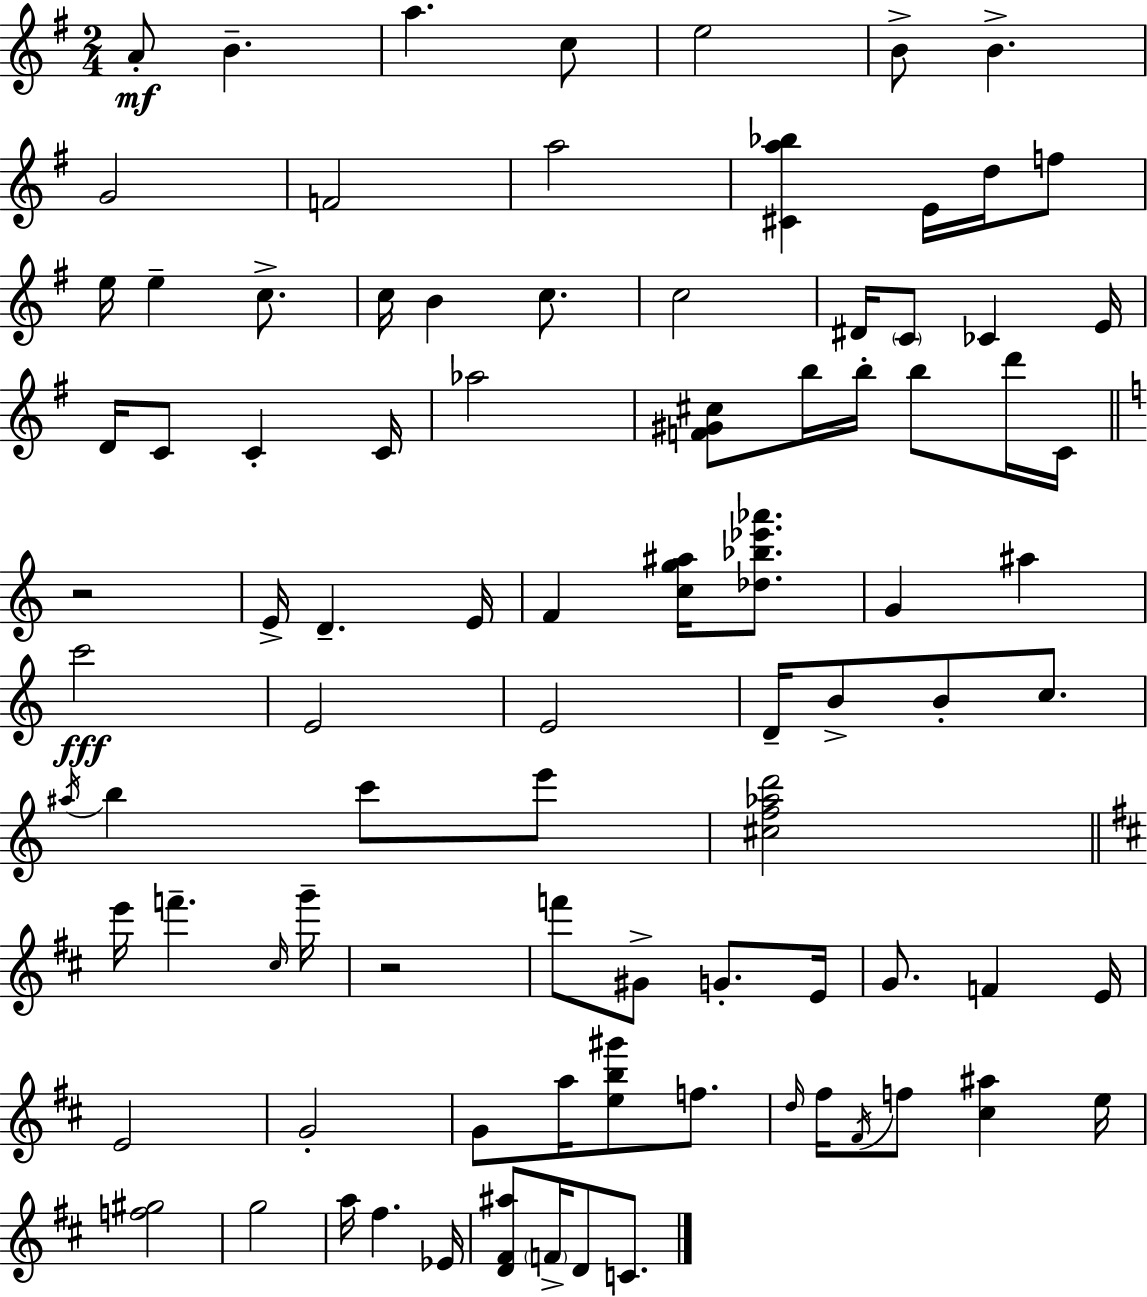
A4/e B4/q. A5/q. C5/e E5/h B4/e B4/q. G4/h F4/h A5/h [C#4,A5,Bb5]/q E4/s D5/s F5/e E5/s E5/q C5/e. C5/s B4/q C5/e. C5/h D#4/s C4/e Cb4/q E4/s D4/s C4/e C4/q C4/s Ab5/h [F4,G#4,C#5]/e B5/s B5/s B5/e D6/s C4/s R/h E4/s D4/q. E4/s F4/q [C5,G5,A#5]/s [Db5,Bb5,Eb6,Ab6]/e. G4/q A#5/q C6/h E4/h E4/h D4/s B4/e B4/e C5/e. {A#5/s} B5/q C6/e E6/e [C#5,F5,Ab5,D6]/h E6/s F6/q. {C#5/s} G6/s R/h F6/e G#4/e G4/e. E4/s G4/e. F4/q E4/s E4/h G4/h G4/e A5/s [E5,B5,G#6]/e F5/e. {D5/s} F#5/s {F#4/s} F5/e [C#5,A#5]/q E5/s [F5,G#5]/h G5/h A5/s F#5/q. Eb4/s [D4,F#4,A#5]/e F4/s D4/e C4/e.